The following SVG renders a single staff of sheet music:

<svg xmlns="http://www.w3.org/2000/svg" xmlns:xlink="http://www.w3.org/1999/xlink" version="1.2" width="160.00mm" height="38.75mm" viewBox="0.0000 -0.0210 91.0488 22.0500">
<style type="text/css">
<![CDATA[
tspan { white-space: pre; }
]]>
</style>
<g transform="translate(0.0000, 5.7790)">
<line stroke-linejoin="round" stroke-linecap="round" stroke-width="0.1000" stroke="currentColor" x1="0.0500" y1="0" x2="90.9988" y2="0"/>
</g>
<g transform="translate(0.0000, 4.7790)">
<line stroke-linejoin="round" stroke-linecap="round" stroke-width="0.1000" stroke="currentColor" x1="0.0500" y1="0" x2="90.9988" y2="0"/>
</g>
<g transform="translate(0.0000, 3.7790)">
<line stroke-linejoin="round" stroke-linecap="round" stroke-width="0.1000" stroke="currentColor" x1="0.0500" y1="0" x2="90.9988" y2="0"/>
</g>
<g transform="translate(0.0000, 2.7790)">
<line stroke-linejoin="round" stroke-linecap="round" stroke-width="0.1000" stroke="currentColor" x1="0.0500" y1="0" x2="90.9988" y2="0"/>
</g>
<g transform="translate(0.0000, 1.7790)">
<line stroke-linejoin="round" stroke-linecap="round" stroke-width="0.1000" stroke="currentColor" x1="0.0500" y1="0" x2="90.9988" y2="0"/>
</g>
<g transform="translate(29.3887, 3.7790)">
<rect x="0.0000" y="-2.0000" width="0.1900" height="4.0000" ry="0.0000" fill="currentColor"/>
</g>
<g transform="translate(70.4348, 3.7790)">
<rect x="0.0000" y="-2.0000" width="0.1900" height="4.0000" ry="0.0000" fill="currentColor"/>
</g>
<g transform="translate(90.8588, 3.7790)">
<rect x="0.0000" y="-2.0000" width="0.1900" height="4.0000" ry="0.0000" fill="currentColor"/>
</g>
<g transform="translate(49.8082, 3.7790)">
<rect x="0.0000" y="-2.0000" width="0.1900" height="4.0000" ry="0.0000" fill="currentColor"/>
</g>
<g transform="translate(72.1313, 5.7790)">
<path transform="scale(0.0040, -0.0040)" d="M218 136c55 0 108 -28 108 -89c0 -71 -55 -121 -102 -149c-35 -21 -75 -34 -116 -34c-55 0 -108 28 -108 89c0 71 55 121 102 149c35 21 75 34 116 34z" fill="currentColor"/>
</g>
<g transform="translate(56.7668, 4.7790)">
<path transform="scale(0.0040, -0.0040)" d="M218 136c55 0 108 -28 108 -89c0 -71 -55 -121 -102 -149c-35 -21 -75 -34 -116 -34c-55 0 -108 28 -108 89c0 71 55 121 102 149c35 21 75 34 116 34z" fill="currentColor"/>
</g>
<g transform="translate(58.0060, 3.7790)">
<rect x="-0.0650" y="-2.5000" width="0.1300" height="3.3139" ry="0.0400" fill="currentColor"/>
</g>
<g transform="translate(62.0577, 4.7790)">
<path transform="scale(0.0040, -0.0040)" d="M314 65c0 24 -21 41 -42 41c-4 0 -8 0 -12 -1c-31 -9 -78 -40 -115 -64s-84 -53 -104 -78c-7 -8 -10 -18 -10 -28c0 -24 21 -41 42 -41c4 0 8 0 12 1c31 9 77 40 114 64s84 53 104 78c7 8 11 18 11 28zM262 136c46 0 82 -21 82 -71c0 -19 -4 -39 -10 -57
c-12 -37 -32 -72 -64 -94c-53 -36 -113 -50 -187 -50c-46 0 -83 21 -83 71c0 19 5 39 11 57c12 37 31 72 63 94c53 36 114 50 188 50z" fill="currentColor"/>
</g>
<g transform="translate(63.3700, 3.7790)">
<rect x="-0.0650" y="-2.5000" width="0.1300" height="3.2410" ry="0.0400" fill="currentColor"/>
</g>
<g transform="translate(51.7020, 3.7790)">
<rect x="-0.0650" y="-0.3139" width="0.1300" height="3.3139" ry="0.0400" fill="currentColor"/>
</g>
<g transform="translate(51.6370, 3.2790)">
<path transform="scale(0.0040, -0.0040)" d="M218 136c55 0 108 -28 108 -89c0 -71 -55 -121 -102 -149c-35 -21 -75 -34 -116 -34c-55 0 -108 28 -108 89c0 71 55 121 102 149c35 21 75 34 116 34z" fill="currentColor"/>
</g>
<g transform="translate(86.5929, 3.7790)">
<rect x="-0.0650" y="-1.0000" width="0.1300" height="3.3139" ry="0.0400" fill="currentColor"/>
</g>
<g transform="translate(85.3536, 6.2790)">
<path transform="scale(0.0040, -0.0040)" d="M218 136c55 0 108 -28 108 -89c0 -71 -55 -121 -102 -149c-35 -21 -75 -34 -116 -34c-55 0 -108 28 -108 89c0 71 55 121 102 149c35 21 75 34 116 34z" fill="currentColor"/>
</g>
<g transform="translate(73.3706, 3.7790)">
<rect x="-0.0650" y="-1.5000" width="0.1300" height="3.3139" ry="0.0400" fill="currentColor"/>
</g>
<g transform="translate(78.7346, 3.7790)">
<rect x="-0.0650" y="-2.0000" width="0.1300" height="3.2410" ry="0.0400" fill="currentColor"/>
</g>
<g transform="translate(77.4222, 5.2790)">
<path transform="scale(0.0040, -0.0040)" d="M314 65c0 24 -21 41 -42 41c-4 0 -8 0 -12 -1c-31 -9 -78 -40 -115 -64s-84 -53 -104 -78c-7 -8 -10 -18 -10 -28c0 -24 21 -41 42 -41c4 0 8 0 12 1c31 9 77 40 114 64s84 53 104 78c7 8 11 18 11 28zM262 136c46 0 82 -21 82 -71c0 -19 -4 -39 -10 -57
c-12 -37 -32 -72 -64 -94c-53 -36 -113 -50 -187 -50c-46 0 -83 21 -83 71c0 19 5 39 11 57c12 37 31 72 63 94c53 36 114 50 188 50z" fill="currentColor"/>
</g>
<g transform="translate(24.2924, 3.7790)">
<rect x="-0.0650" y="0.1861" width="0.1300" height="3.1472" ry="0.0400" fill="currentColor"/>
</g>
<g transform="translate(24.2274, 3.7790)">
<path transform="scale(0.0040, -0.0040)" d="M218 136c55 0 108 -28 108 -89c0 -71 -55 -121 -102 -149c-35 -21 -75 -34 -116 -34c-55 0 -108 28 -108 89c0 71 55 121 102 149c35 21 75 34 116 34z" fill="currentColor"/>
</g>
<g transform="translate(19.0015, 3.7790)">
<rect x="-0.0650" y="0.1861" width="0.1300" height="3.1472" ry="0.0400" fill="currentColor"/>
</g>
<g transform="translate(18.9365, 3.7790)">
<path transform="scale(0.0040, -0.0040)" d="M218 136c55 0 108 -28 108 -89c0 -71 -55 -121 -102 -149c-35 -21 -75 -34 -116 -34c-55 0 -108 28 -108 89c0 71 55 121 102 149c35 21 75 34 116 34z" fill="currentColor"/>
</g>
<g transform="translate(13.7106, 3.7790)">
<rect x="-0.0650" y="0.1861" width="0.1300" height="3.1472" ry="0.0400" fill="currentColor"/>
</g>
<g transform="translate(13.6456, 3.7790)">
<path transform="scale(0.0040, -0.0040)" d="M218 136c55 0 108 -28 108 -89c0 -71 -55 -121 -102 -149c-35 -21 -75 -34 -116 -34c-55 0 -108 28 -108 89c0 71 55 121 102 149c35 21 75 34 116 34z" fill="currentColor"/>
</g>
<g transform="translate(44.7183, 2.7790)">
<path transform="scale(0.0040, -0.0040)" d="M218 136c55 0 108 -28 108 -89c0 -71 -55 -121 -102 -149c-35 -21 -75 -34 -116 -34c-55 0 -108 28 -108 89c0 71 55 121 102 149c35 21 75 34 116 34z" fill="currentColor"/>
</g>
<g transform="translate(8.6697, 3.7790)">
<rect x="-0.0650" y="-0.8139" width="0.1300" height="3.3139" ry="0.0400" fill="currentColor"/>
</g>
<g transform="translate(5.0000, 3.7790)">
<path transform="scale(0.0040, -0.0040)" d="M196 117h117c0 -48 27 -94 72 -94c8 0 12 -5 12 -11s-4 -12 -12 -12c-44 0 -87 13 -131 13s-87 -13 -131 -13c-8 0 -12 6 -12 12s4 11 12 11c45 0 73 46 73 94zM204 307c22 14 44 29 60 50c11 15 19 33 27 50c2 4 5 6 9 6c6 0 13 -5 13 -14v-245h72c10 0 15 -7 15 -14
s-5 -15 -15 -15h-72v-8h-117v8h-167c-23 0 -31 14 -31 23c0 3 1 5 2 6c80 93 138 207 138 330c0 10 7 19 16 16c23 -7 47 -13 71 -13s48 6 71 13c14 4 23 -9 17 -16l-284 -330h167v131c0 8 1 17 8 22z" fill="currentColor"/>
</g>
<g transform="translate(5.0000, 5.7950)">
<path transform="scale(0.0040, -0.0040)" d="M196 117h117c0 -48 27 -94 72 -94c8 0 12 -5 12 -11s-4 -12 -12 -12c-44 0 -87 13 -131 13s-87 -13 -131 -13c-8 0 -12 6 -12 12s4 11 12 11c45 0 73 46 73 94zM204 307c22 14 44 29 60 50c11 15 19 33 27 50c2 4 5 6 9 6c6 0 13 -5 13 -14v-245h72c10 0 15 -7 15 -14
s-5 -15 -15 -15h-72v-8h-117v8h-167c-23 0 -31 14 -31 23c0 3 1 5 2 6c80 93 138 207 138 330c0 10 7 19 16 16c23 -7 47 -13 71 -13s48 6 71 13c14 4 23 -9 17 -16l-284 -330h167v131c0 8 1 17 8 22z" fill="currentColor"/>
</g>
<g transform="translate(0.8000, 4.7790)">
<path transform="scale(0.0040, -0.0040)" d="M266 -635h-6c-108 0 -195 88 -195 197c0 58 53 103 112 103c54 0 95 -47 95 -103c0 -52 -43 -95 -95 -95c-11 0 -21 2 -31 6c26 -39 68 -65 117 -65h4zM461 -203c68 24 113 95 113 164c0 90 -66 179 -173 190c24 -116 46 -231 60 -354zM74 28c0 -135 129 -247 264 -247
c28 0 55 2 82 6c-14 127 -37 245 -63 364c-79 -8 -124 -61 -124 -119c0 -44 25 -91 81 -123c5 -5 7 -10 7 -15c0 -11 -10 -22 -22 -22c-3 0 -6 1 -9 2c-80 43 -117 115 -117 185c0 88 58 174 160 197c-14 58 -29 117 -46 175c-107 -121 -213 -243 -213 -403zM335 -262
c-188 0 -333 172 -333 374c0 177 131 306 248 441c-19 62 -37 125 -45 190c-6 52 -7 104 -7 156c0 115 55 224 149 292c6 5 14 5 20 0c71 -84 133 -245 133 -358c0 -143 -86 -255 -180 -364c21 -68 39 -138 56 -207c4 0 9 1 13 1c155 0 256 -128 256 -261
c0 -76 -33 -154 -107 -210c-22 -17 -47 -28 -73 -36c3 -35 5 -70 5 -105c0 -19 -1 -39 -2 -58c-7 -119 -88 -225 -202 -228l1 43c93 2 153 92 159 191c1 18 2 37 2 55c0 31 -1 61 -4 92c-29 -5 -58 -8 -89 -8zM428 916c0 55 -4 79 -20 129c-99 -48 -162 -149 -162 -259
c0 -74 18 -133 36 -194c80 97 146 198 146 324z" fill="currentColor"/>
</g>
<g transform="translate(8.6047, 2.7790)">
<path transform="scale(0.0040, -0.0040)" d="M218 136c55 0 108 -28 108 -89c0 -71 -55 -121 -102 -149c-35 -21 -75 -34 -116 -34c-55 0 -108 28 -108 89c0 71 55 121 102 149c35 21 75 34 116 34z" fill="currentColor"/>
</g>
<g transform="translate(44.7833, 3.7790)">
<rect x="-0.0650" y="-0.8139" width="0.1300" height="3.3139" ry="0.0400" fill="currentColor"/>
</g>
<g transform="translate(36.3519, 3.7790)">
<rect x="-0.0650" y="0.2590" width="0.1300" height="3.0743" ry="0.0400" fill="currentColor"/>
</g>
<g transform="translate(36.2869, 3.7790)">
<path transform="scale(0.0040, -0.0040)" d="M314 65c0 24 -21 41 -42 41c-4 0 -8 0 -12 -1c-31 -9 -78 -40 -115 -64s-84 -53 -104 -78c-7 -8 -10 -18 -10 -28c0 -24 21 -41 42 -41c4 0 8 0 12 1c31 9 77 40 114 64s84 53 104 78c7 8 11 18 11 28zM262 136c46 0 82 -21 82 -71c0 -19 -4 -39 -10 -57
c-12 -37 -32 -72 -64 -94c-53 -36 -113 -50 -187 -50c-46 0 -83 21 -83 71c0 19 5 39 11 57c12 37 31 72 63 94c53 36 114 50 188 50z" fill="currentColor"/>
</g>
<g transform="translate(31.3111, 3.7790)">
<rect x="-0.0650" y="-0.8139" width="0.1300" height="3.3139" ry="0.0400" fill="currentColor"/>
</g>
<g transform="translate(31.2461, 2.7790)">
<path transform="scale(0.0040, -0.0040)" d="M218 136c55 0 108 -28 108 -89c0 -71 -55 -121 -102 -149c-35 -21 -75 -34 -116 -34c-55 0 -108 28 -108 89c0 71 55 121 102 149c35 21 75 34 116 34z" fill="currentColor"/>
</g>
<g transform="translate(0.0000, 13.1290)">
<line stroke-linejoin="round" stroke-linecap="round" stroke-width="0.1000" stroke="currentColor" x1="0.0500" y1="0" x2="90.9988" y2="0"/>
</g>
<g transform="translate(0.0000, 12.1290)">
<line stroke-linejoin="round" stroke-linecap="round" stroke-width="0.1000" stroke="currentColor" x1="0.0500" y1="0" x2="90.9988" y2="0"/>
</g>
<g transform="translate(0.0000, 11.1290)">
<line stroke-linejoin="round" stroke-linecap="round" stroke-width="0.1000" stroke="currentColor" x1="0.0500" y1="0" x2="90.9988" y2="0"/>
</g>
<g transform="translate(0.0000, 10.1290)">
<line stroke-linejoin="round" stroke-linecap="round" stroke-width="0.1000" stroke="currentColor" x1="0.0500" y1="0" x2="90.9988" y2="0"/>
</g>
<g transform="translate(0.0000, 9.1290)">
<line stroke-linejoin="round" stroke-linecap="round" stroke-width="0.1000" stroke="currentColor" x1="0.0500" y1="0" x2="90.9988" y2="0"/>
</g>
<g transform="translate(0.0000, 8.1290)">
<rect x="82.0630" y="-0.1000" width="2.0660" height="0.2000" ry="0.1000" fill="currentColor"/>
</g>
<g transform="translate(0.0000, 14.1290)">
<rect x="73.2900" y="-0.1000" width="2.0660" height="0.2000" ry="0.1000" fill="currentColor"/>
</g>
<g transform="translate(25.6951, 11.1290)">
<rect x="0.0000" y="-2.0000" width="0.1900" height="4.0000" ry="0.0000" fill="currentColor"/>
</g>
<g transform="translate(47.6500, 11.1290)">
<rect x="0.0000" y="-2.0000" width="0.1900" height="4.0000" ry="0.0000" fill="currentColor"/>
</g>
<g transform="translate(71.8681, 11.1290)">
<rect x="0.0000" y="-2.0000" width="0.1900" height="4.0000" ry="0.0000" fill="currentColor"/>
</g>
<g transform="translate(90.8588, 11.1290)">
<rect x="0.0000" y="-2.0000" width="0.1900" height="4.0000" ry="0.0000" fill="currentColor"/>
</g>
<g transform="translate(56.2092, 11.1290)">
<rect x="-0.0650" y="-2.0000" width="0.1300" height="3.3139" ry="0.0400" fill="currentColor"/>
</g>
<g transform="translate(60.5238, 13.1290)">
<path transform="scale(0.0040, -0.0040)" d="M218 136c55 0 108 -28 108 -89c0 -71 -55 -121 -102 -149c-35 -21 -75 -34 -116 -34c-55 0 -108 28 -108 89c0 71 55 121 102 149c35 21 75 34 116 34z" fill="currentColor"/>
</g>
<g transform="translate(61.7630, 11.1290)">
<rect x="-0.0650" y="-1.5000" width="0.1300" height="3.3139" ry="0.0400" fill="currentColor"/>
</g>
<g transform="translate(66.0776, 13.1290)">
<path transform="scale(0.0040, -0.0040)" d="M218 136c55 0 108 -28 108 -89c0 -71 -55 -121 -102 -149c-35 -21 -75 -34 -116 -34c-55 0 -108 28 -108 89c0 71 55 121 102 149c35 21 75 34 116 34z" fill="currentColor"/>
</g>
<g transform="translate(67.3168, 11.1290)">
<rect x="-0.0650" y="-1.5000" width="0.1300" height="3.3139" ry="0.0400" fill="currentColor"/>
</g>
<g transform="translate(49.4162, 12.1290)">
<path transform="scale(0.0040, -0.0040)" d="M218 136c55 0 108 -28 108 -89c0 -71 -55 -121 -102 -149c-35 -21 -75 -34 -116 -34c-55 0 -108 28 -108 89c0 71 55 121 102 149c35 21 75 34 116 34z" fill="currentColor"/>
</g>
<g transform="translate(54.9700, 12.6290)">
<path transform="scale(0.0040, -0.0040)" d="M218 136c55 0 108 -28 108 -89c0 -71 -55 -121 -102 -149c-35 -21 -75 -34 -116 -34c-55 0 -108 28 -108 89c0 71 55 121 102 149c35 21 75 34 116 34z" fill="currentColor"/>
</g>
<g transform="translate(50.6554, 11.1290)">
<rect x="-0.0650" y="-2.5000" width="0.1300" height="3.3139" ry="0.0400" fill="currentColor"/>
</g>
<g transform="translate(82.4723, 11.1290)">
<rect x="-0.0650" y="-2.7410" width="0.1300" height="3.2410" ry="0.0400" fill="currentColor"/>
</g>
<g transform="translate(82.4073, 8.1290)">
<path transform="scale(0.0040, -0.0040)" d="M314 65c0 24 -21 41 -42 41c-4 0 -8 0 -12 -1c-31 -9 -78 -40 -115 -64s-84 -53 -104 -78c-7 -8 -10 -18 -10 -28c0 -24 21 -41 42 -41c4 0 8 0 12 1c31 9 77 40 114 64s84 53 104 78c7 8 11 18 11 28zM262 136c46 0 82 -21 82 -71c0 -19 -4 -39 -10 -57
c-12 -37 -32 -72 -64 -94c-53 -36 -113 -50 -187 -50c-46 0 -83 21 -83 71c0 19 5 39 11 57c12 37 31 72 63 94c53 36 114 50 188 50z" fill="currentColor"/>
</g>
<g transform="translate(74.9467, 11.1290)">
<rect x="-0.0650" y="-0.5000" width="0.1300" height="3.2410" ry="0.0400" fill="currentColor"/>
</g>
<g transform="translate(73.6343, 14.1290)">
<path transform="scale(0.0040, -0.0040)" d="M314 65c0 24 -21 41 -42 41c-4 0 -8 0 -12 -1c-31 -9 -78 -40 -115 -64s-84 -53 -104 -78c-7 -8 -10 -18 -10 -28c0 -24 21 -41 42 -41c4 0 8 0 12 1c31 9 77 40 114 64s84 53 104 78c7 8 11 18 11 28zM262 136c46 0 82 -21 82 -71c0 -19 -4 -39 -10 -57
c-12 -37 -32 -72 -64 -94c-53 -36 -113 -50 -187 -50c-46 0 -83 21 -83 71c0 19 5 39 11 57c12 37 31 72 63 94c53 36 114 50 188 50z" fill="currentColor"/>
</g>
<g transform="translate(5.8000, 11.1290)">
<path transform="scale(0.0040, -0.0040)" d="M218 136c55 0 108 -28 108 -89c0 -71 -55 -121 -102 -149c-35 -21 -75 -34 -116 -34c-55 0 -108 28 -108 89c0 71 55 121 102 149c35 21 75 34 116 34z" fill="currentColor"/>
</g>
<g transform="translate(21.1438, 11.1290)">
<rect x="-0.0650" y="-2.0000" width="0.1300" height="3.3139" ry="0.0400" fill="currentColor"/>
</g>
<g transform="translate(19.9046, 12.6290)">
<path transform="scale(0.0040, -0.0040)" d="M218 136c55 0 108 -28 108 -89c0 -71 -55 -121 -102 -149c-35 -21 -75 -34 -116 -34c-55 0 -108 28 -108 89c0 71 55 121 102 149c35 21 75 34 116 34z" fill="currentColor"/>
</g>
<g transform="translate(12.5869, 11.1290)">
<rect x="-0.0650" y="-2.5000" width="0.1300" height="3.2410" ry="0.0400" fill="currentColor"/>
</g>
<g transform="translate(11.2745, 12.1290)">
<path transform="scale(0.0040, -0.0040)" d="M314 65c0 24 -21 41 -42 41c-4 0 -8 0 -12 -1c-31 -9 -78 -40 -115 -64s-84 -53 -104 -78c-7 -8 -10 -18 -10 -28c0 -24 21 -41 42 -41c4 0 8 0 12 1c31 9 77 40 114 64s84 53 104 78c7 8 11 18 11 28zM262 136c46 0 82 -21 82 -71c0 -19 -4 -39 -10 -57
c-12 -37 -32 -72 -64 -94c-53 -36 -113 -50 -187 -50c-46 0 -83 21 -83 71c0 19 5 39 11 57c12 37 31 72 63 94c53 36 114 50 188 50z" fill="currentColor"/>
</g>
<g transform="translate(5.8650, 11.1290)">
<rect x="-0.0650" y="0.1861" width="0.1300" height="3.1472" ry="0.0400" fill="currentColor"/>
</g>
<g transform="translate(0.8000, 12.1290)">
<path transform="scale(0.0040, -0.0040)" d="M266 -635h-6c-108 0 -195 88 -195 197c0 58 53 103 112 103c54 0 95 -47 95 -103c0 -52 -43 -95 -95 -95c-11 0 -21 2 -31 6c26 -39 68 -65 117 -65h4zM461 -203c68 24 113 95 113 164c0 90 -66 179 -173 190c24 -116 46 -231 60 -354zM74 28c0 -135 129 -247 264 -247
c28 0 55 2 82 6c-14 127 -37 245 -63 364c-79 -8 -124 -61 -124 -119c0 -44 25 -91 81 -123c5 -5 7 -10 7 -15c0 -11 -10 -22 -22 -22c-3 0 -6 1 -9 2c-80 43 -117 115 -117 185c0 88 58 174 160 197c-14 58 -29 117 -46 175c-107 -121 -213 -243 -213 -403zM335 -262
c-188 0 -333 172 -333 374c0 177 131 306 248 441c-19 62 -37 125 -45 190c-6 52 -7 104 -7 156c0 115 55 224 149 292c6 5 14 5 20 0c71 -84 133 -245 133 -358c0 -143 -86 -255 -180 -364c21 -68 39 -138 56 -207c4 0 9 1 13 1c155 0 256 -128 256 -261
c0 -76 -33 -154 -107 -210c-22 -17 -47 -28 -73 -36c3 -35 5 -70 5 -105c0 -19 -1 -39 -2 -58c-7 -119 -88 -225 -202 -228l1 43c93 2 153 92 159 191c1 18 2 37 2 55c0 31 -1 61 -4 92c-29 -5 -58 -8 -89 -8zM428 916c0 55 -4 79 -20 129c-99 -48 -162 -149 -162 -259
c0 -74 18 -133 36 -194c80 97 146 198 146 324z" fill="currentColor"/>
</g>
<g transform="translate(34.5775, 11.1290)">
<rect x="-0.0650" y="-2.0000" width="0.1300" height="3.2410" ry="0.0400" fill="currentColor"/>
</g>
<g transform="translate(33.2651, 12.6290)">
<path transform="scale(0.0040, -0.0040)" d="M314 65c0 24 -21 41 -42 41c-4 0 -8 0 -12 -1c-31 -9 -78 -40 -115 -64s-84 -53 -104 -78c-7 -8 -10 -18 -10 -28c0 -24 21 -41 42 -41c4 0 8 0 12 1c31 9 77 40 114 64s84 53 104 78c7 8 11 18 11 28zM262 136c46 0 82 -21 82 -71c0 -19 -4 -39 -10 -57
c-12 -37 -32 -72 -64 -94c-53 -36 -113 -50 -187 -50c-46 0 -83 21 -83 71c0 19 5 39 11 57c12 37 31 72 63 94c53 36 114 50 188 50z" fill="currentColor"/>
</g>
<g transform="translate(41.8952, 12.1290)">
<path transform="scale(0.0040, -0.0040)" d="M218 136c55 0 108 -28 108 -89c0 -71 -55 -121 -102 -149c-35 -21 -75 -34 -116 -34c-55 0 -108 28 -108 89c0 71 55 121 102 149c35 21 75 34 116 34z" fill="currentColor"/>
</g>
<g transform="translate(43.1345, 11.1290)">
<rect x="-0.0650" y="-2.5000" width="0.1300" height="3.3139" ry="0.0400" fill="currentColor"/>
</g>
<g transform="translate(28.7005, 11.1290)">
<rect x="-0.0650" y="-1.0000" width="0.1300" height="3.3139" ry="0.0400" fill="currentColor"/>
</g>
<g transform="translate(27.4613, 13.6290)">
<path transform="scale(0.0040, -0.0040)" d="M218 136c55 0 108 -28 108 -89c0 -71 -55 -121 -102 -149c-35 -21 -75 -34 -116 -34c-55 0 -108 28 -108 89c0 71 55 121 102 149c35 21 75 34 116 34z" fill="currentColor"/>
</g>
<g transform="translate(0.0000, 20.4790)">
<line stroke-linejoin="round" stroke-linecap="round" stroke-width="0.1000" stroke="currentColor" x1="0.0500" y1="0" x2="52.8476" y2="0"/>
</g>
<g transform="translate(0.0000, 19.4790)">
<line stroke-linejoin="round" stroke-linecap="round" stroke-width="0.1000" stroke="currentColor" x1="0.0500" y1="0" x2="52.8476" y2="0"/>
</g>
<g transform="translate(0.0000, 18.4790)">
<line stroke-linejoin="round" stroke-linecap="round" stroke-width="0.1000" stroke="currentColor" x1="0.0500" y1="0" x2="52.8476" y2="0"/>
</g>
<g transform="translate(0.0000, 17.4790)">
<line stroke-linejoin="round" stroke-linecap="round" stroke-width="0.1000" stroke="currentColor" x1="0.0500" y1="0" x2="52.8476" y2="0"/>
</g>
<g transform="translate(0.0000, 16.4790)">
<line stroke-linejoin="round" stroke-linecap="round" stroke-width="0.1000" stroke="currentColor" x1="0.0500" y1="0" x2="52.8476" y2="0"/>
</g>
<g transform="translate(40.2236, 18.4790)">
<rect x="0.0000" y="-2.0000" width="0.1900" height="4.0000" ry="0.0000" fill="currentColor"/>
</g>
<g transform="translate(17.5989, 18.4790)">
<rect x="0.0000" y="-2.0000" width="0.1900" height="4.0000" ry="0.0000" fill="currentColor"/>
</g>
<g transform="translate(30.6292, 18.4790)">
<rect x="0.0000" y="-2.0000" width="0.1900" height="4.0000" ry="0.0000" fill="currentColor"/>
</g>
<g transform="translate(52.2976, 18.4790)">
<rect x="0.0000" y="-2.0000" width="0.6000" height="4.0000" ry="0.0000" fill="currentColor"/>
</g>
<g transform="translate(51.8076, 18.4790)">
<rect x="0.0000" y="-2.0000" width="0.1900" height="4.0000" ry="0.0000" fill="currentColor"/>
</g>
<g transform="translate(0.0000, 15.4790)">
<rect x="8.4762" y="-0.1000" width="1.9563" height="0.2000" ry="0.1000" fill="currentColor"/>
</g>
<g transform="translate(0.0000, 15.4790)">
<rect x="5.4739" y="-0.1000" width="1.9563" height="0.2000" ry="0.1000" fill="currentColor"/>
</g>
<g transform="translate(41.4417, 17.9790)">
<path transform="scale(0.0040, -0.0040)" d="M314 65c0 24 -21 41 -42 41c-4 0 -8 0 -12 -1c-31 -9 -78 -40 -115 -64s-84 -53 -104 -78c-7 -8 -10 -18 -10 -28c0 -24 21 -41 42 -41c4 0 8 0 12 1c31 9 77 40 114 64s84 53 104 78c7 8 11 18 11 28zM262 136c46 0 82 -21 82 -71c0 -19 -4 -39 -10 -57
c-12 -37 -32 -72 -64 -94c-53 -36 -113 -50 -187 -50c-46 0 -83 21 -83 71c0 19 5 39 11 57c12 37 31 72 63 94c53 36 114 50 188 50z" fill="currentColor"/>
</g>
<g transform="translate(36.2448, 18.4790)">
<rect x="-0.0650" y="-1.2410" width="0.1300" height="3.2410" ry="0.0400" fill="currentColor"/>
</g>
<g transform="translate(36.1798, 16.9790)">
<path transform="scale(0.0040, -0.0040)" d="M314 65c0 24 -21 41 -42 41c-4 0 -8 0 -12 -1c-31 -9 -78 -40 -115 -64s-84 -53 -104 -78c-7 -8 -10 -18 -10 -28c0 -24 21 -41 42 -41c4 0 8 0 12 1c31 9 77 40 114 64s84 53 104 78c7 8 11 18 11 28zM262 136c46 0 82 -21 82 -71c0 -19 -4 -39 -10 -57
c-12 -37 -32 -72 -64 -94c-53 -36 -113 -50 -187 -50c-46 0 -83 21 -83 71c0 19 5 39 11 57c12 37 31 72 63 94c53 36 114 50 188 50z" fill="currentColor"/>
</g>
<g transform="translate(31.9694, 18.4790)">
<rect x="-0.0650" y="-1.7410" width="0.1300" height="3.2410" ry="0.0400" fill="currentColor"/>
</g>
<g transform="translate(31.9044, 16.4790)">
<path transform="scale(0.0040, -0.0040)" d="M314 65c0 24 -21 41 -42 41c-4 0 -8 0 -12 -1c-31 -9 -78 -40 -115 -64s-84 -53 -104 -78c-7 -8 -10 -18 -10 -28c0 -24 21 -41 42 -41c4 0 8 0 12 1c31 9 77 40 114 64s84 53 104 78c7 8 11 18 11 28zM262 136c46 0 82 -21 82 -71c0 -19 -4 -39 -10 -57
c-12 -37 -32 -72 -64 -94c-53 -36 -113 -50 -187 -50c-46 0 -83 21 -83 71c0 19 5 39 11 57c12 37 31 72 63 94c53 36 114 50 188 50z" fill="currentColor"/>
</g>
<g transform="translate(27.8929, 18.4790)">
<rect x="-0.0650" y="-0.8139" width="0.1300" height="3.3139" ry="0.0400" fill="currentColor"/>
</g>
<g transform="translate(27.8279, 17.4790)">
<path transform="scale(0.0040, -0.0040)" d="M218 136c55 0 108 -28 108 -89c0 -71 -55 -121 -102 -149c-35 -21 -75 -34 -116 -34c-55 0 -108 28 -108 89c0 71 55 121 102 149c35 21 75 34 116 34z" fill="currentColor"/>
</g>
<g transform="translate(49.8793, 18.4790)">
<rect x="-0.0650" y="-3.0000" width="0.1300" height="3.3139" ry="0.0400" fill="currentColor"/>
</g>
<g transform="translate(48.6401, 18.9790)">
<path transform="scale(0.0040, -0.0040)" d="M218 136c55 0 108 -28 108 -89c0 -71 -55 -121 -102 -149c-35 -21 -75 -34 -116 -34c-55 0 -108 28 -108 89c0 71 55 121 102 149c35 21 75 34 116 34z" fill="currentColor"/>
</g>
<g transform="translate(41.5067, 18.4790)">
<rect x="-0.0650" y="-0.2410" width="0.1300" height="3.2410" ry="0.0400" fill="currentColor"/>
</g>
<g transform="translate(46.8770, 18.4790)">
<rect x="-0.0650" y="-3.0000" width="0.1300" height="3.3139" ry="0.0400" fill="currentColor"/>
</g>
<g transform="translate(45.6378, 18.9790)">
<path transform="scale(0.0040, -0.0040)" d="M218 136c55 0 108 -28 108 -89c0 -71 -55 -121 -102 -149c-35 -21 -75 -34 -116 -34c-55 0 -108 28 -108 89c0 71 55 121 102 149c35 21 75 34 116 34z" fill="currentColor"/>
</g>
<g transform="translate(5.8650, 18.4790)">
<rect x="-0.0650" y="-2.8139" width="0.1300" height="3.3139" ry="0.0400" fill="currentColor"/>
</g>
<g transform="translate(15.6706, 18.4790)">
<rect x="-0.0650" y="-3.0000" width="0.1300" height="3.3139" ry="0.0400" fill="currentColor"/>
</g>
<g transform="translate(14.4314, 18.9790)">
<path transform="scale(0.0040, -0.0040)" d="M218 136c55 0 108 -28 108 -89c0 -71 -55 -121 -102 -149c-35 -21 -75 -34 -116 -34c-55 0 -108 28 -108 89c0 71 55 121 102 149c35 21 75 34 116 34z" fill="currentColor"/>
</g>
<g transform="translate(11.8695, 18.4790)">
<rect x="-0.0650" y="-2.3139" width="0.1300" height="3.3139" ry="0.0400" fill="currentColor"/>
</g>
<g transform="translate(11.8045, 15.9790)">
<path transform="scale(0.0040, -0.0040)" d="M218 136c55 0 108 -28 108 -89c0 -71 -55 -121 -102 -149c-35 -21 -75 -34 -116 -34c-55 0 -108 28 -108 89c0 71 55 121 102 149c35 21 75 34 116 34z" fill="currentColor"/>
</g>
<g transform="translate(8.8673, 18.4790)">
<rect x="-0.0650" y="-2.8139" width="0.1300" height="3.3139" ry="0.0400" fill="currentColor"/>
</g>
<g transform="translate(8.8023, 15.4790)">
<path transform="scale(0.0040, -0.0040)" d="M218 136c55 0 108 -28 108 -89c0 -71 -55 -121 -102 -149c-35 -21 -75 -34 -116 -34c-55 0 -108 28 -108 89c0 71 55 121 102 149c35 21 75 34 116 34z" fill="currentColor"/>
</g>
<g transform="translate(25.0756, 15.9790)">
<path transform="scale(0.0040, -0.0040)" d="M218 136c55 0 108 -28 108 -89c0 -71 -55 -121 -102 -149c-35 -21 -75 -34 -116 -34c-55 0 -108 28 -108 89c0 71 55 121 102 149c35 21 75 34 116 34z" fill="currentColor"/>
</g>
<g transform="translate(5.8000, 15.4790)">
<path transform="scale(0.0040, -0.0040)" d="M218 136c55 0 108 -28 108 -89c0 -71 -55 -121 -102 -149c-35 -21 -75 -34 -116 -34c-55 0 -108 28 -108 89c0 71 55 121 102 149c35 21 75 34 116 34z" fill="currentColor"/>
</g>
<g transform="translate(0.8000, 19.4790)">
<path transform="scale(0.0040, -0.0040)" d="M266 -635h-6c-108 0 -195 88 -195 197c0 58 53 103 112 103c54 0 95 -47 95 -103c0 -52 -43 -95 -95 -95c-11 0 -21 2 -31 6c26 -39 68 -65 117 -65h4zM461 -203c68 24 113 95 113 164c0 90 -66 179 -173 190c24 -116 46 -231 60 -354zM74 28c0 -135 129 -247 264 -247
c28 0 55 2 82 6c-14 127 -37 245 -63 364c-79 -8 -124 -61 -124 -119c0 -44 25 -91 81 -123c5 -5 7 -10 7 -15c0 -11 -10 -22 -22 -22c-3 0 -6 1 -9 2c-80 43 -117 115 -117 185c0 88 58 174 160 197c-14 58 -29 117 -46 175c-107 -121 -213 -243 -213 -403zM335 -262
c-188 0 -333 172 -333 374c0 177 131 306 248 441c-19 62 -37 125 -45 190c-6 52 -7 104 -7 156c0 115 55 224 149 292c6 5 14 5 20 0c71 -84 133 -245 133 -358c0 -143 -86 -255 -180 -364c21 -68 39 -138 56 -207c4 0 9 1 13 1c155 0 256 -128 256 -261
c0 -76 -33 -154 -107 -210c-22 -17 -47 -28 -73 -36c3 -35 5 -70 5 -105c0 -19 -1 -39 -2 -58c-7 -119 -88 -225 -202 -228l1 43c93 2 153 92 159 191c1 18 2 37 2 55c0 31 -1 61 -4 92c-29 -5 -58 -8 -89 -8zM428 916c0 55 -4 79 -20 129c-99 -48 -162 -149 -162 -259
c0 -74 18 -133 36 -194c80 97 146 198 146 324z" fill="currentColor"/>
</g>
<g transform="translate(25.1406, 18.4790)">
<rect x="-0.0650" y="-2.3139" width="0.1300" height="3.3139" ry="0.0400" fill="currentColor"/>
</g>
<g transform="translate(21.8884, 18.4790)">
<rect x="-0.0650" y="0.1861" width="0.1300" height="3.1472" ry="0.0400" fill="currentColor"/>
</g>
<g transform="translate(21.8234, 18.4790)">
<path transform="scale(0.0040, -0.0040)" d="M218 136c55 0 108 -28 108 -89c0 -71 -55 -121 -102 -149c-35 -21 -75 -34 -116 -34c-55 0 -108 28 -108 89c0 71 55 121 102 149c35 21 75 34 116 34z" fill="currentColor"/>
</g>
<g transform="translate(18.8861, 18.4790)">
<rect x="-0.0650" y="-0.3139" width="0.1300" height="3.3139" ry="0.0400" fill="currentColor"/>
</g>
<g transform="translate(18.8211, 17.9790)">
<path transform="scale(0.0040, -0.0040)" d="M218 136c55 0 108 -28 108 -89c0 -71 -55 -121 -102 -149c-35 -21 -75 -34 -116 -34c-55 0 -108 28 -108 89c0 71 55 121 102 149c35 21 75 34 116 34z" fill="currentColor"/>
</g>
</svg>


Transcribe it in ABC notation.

X:1
T:
M:4/4
L:1/8
K:C
d2 B2 B2 B2 | d2 B4 d2 | c2 G2 G4 | E2 F4 D2 |
B2 G4 F2 | D2 F4 G2 | G2 F2 E2 E2 | C4 a4 |
a2 a2 g2 A2 | c2 B2 g2 d2 | f4 e4 | c4 A2 A2 |]